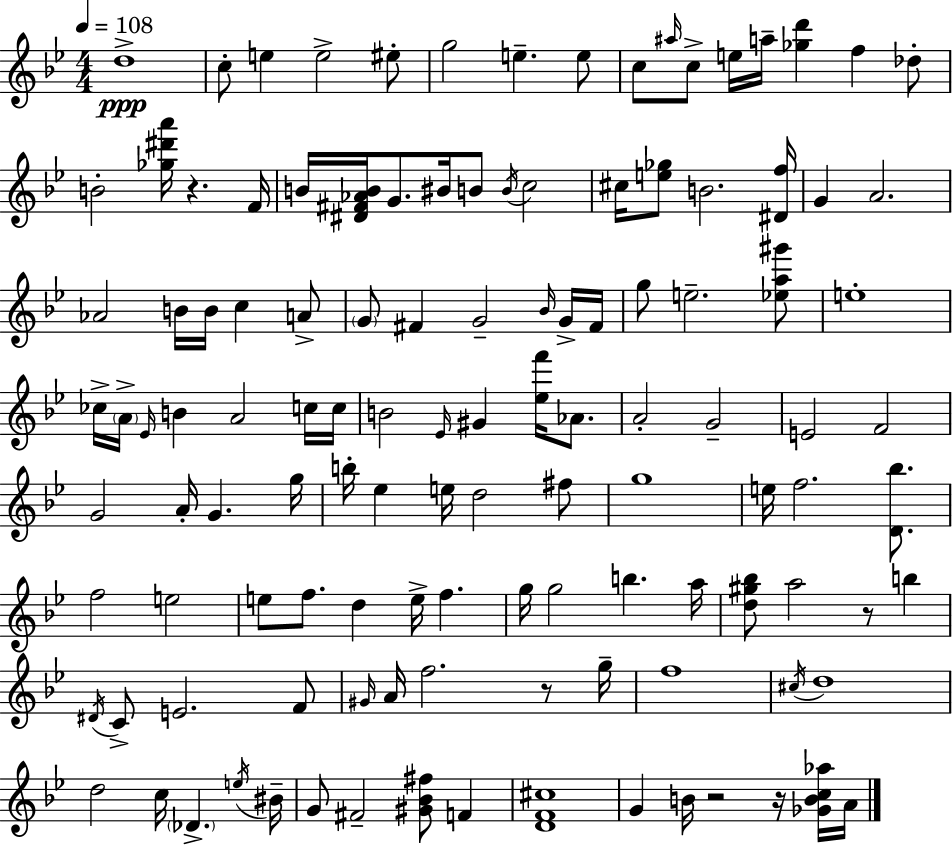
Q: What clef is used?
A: treble